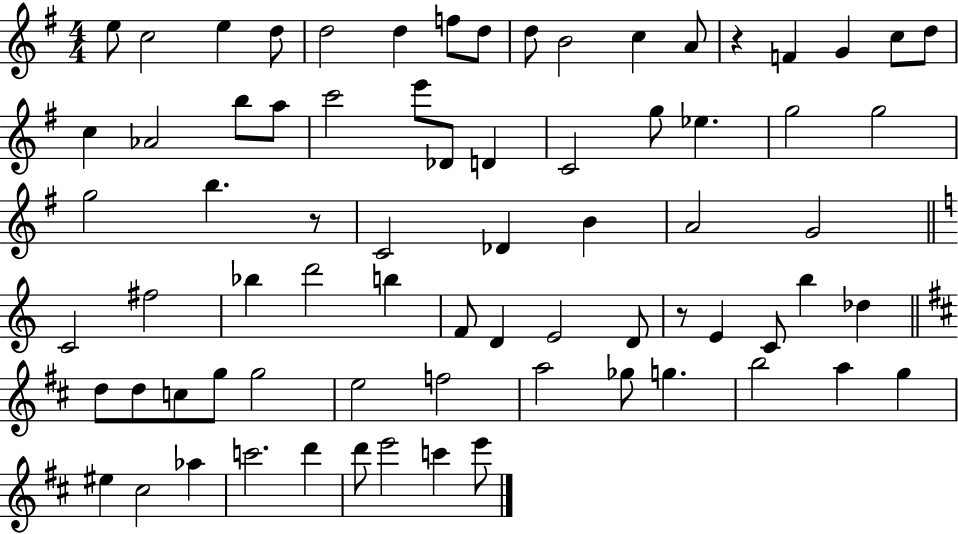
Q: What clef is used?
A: treble